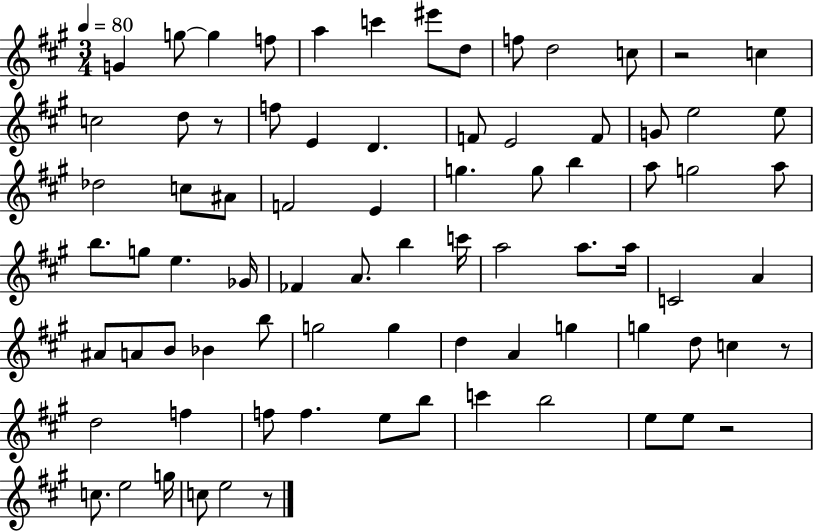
{
  \clef treble
  \numericTimeSignature
  \time 3/4
  \key a \major
  \tempo 4 = 80
  g'4 g''8~ g''4 f''8 | a''4 c'''4 eis'''8 d''8 | f''8 d''2 c''8 | r2 c''4 | \break c''2 d''8 r8 | f''8 e'4 d'4. | f'8 e'2 f'8 | g'8 e''2 e''8 | \break des''2 c''8 ais'8 | f'2 e'4 | g''4. g''8 b''4 | a''8 g''2 a''8 | \break b''8. g''8 e''4. ges'16 | fes'4 a'8. b''4 c'''16 | a''2 a''8. a''16 | c'2 a'4 | \break ais'8 a'8 b'8 bes'4 b''8 | g''2 g''4 | d''4 a'4 g''4 | g''4 d''8 c''4 r8 | \break d''2 f''4 | f''8 f''4. e''8 b''8 | c'''4 b''2 | e''8 e''8 r2 | \break c''8. e''2 g''16 | c''8 e''2 r8 | \bar "|."
}